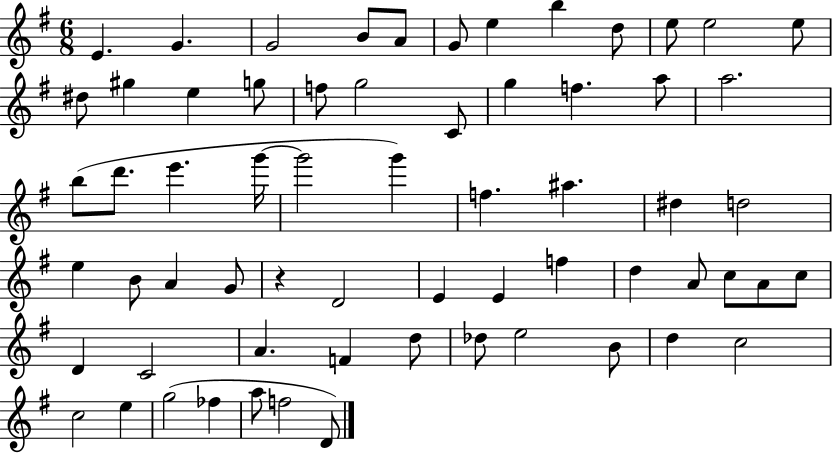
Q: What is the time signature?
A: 6/8